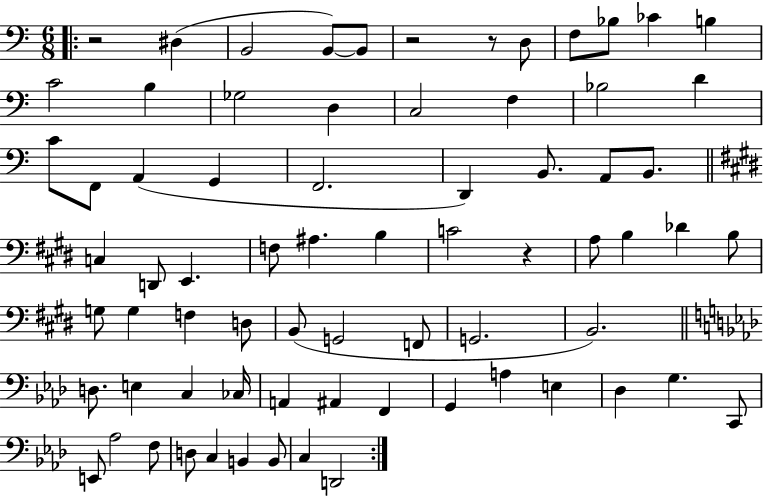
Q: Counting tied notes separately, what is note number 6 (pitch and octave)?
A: F3